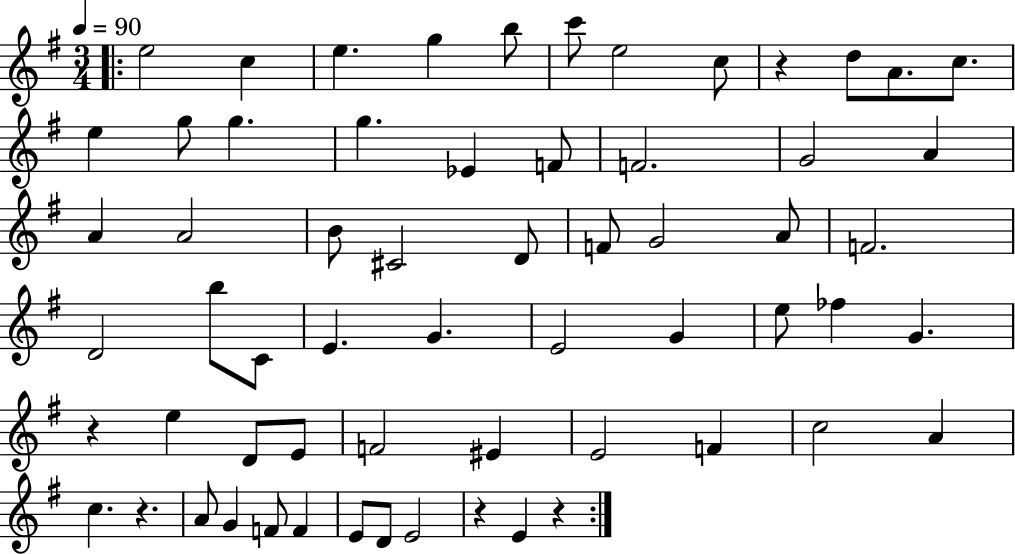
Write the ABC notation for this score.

X:1
T:
M:3/4
L:1/8
Q:1/4=90
K:G
|: e4 c2 | e3 g2 b | c' e4 c | z2 d A3/2 c3/2 |
e2 g g3 | g3 _E2 =F | =F6 | G4 A2 |
A2 A4 | B ^C4 D | =F G4 A | =F6 |
D4 b C | E3 G3 | E4 G2 | e _f2 G3 |
z2 e2 D E | =F4 ^E2 | E4 =F2 | c4 A2 |
c3 z3 | A G2 =F =F2 | E D E4 | z2 E2 z2 :|